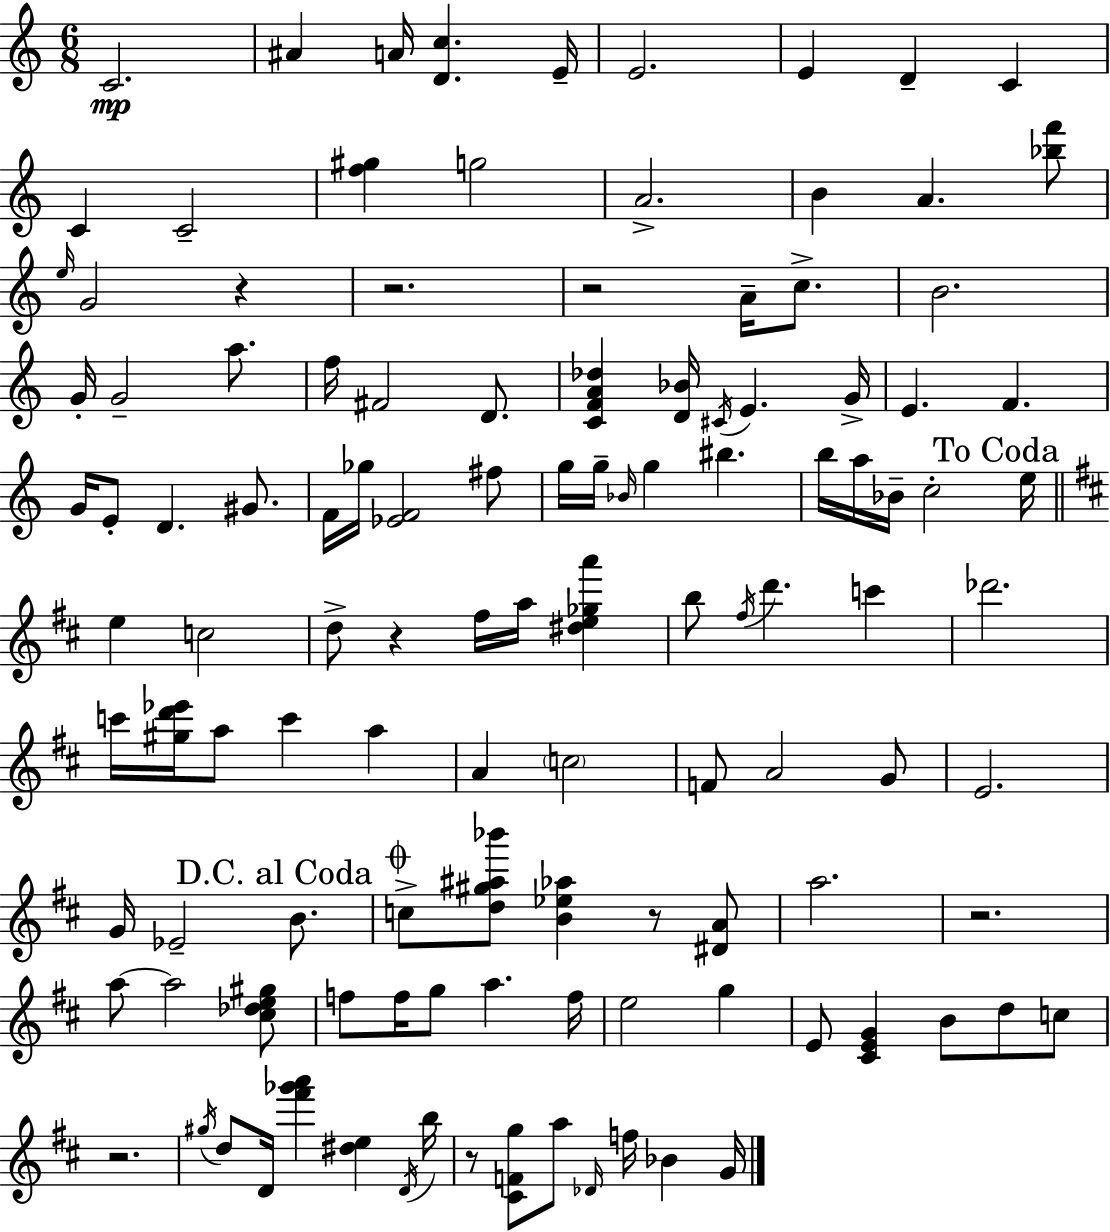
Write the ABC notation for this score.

X:1
T:
M:6/8
L:1/8
K:Am
!mp!C6 | ^A2 =A/2 [Dc]3 !tenuto!E/2 | E6 | E2 !tenuto!D2 C2 |
C2 !tenuto!C4 | [f^g]2 =g4 | !accent!A6 | B2 A3 [_bf'] |
{e/2} G4 z2 | z6 | z4 !tenuto!A/2 !accent!c3/2 | B6 |
.G/2 !tenuto!G4 a3/2 | f/2 ^F4 D3/2 | [CFA_d]2 [=D_B]/2 {/^C/2} E3 !accent!G/2 | E3 F3 |
G/2 .E D3 ^G3/2 | F/2 _g/2 [_EF]4 ^f | g/2 !tenuto!g/2 {_B/2} g2 ^b3 | b/2 a/2 !tenuto!_B/2 .c4 e/2 "^To Coda"||
K:D
e2 =c4 | !accent!d z2 f/2 a/2 [^de_ga']2 | b {/f/2} d'3 =c'2 | _d'6 |
=c'/2 [^gd'_e']/2 a =c'2 a2 | A2 =c4 | =F A4 G | E6 |
G/2 !tenuto!_E4 B3/2 "^D.C. al Coda"| !coda!!accent!=c [d^g^a_b'] [=B_e_a]2 z [^D=A] | a6 | z6 |
a- a4 [c_de^g] | =f =f/2 g a3 =f/2 | e4 g2 | E [CEG]2 B d =c |
z6 | {/^g/2} d D/2 [f'_g'a']2 [^de]2 {/=D/2} b/2 | z [C=Fg] a {_D/2} =f/2 _B2 G/2 |]